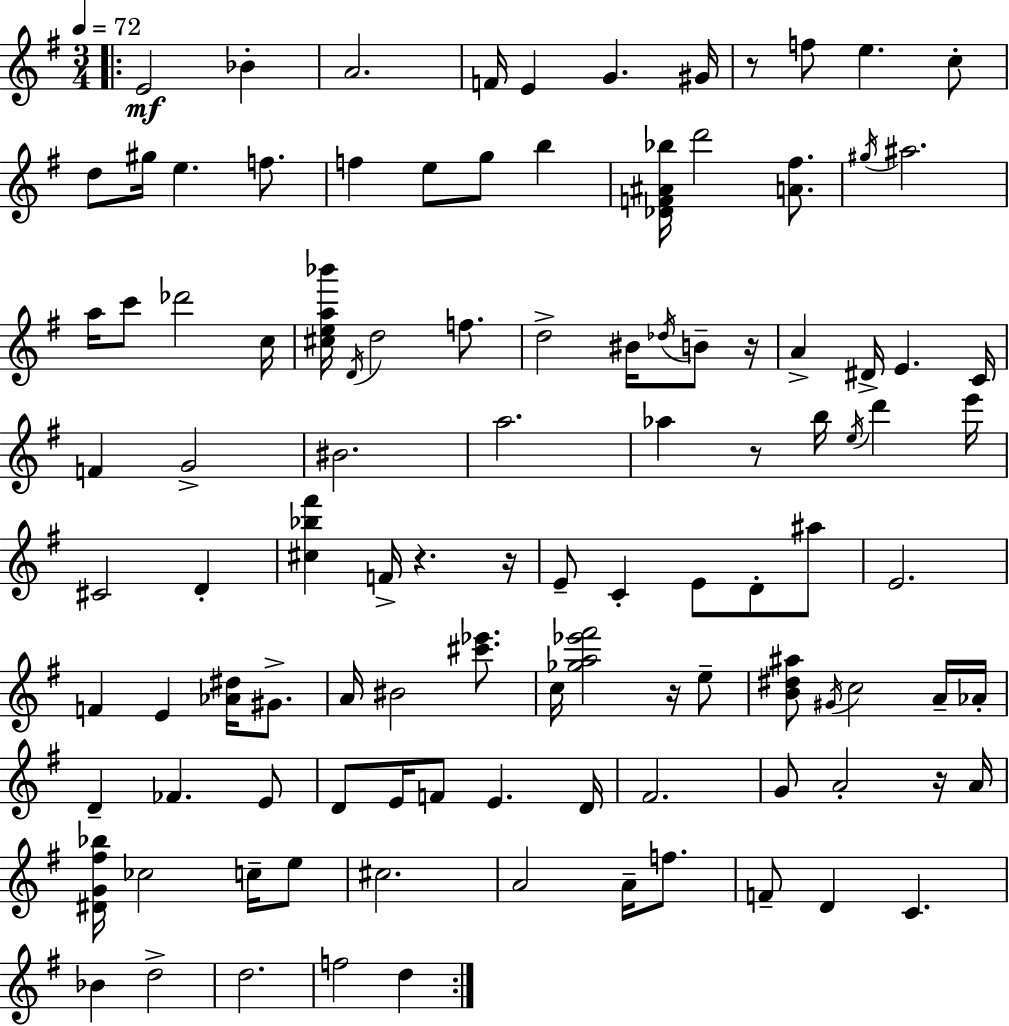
E4/h Bb4/q A4/h. F4/s E4/q G4/q. G#4/s R/e F5/e E5/q. C5/e D5/e G#5/s E5/q. F5/e. F5/q E5/e G5/e B5/q [Db4,F4,A#4,Bb5]/s D6/h [A4,F#5]/e. {G#5/s} A#5/h. A5/s C6/e Db6/h C5/s [C#5,E5,A5,Bb6]/s {D4/s} D5/h F5/e. D5/h B#4/s {Db5/s} B4/e R/s A4/q D#4/s E4/q. C4/s F4/q G4/h B#4/h. A5/h. Ab5/q R/e B5/s {E5/s} D6/q E6/s C#4/h D4/q [C#5,Bb5,F#6]/q F4/s R/q. R/s E4/e C4/q E4/e D4/e A#5/e E4/h. F4/q E4/q [Ab4,D#5]/s G#4/e. A4/s B#4/h [C#6,Eb6]/e. C5/s [Gb5,A5,Eb6,F#6]/h R/s E5/e [B4,D#5,A#5]/e {G#4/s} C5/h A4/s Ab4/s D4/q Fb4/q. E4/e D4/e E4/s F4/e E4/q. D4/s F#4/h. G4/e A4/h R/s A4/s [D#4,G4,F#5,Bb5]/s Cb5/h C5/s E5/e C#5/h. A4/h A4/s F5/e. F4/e D4/q C4/q. Bb4/q D5/h D5/h. F5/h D5/q